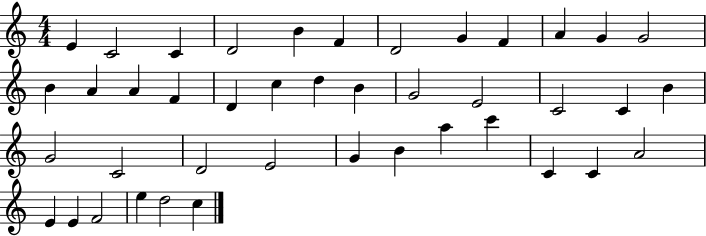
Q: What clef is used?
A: treble